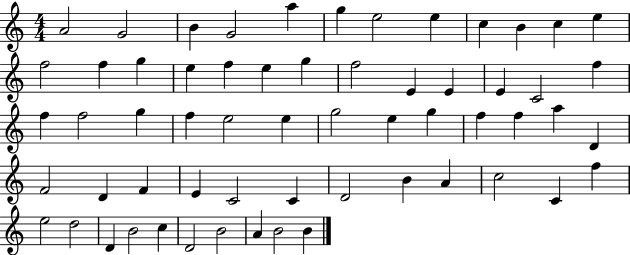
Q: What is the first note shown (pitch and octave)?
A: A4